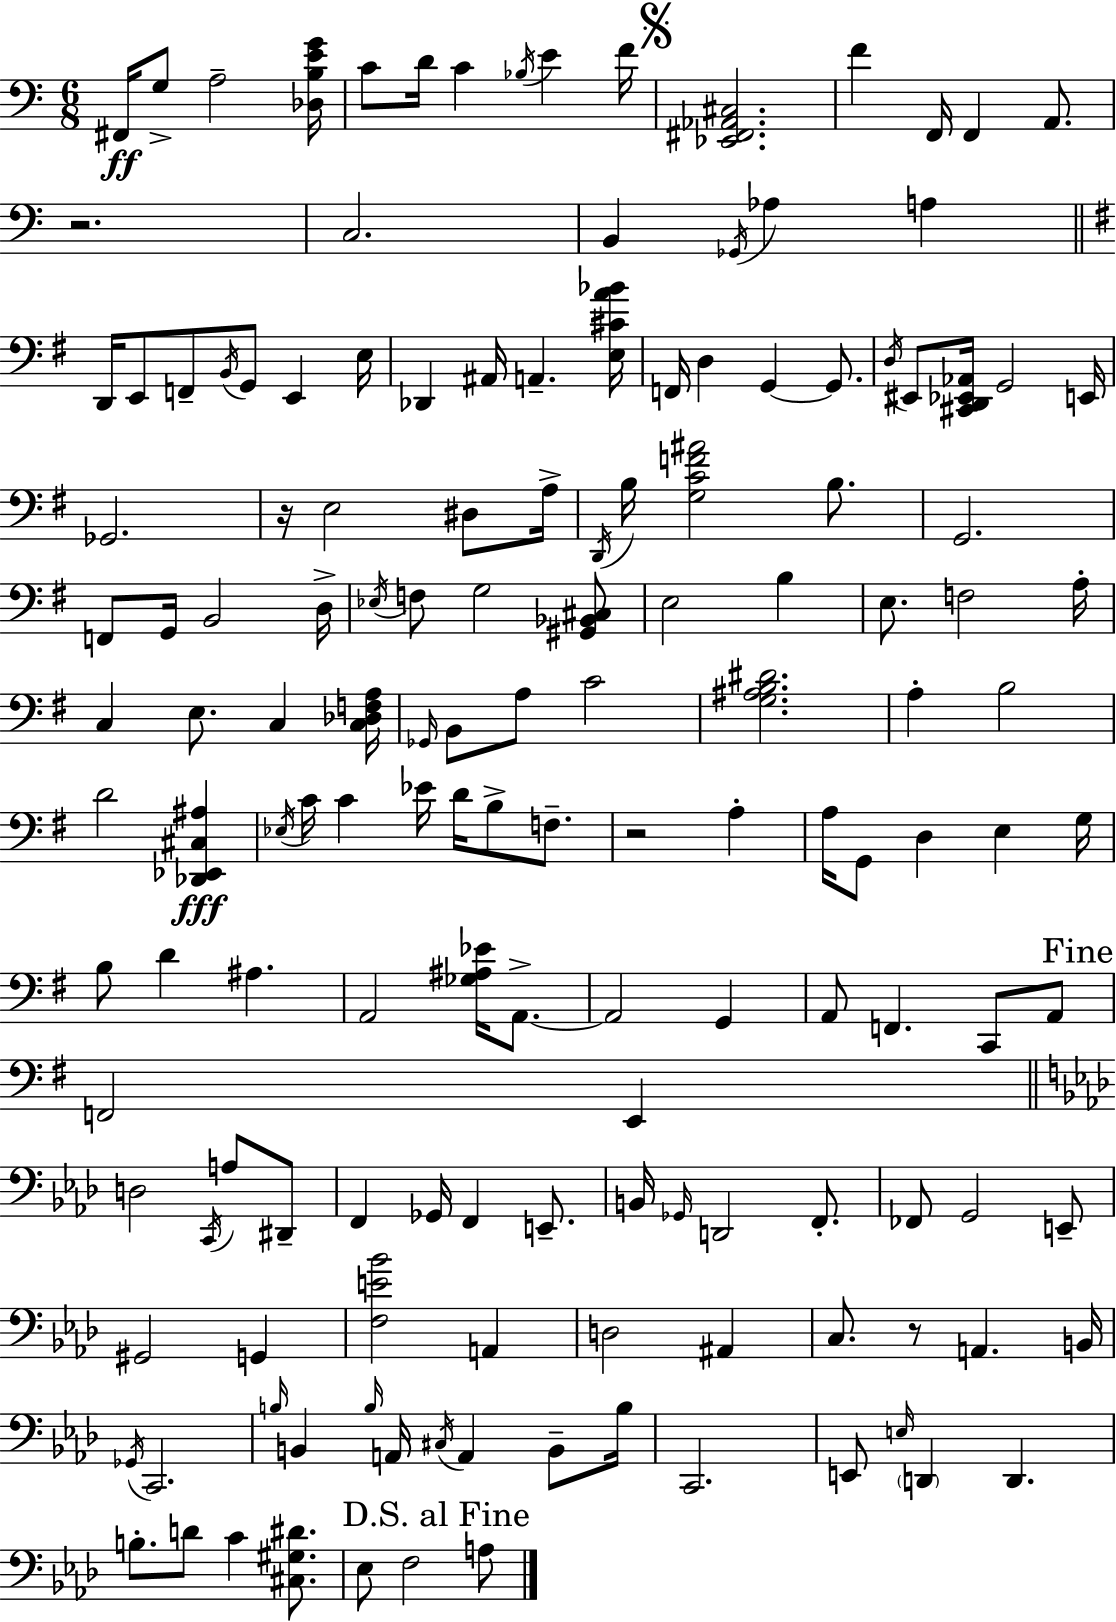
F#2/s G3/e A3/h [Db3,B3,E4,G4]/s C4/e D4/s C4/q {Bb3/s} E4/q F4/s [Eb2,F#2,Ab2,C#3]/h. F4/q F2/s F2/q A2/e. R/h. C3/h. B2/q {Gb2/s} Ab3/q A3/q D2/s E2/e F2/e {B2/s} G2/e E2/q E3/s Db2/q A#2/s A2/q. [E3,C#4,A4,Bb4]/s F2/s D3/q G2/q G2/e. {D3/s} E#2/e [C#2,D2,Eb2,Ab2]/s G2/h E2/s Gb2/h. R/s E3/h D#3/e A3/s {D2/s} B3/s [G3,C4,F4,A#4]/h B3/e. G2/h. F2/e G2/s B2/h D3/s {Eb3/s} F3/e G3/h [G#2,Bb2,C#3]/e E3/h B3/q E3/e. F3/h A3/s C3/q E3/e. C3/q [C3,Db3,F3,A3]/s {Gb2/s} B2/e A3/e C4/h [G3,A#3,B3,D#4]/h. A3/q B3/h D4/h [Db2,Eb2,C#3,A#3]/q {Eb3/s} C4/s C4/q Eb4/s D4/s B3/e F3/e. R/h A3/q A3/s G2/e D3/q E3/q G3/s B3/e D4/q A#3/q. A2/h [Gb3,A#3,Eb4]/s A2/e. A2/h G2/q A2/e F2/q. C2/e A2/e F2/h E2/q D3/h {C2/s} A3/e D#2/e F2/q Gb2/s F2/q E2/e. B2/s {Gb2/s} D2/h F2/e. Fb2/e G2/h E2/e G#2/h G2/q [F3,E4,Bb4]/h A2/q D3/h A#2/q C3/e. R/e A2/q. B2/s {Gb2/s} C2/h. {B3/s} B2/q {B3/s} A2/s {C#3/s} A2/q B2/e B3/s C2/h. E2/e {E3/s} D2/q D2/q. B3/e. D4/e C4/q [C#3,G#3,D#4]/e. Eb3/e F3/h A3/e